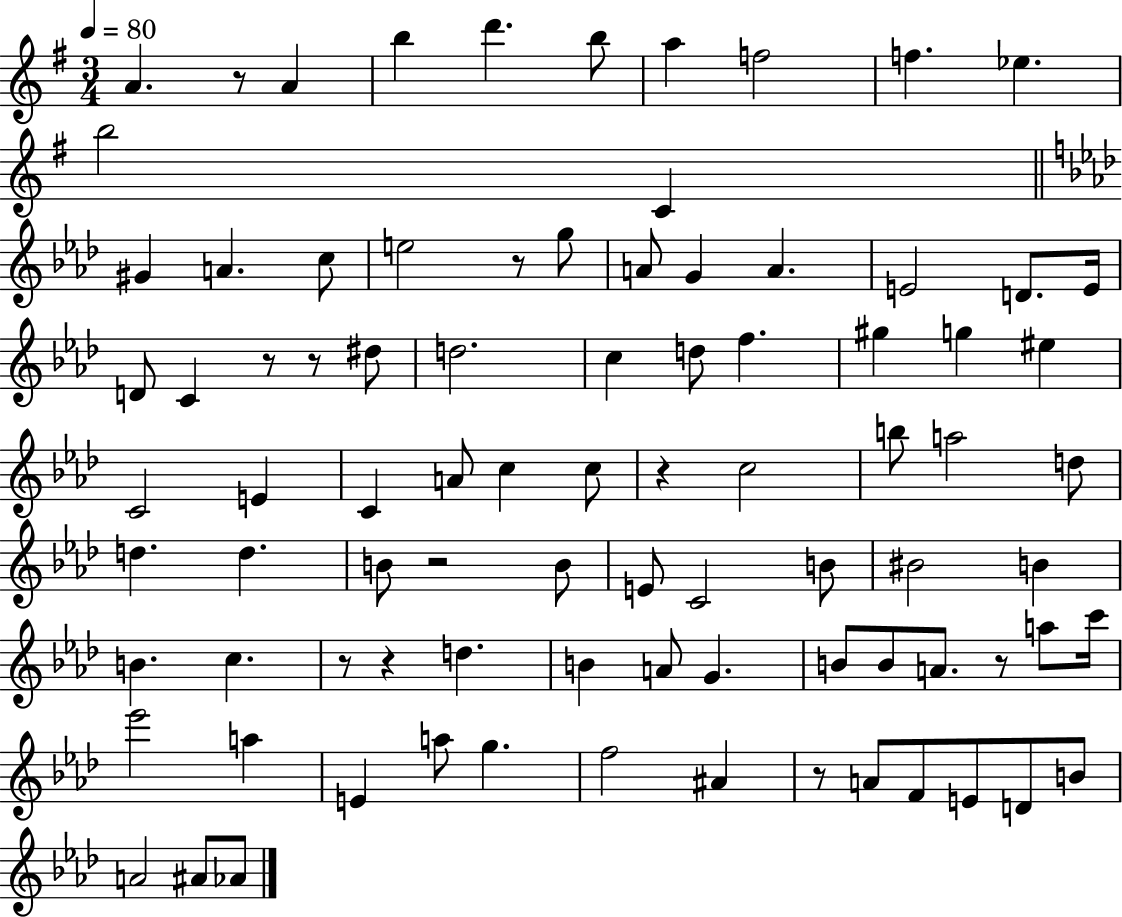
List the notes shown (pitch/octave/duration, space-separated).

A4/q. R/e A4/q B5/q D6/q. B5/e A5/q F5/h F5/q. Eb5/q. B5/h C4/q G#4/q A4/q. C5/e E5/h R/e G5/e A4/e G4/q A4/q. E4/h D4/e. E4/s D4/e C4/q R/e R/e D#5/e D5/h. C5/q D5/e F5/q. G#5/q G5/q E#5/q C4/h E4/q C4/q A4/e C5/q C5/e R/q C5/h B5/e A5/h D5/e D5/q. D5/q. B4/e R/h B4/e E4/e C4/h B4/e B#4/h B4/q B4/q. C5/q. R/e R/q D5/q. B4/q A4/e G4/q. B4/e B4/e A4/e. R/e A5/e C6/s Eb6/h A5/q E4/q A5/e G5/q. F5/h A#4/q R/e A4/e F4/e E4/e D4/e B4/e A4/h A#4/e Ab4/e